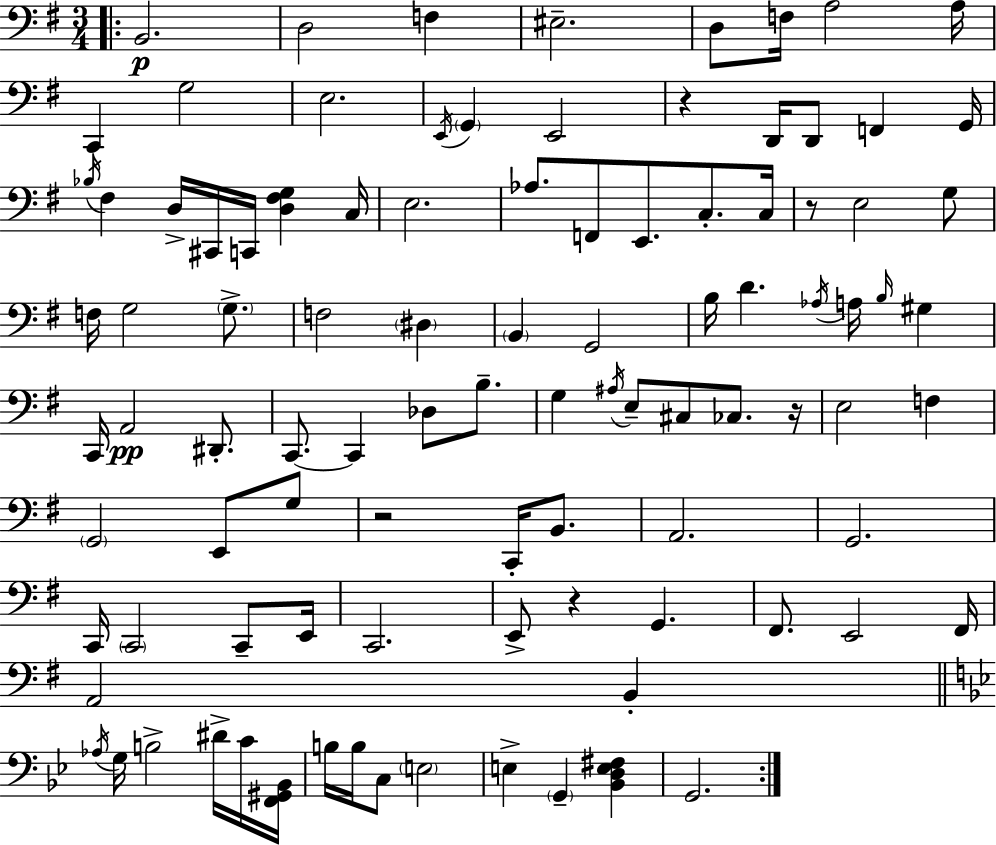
{
  \clef bass
  \numericTimeSignature
  \time 3/4
  \key g \major
  \repeat volta 2 { \bar ".|:" b,2.\p | d2 f4 | eis2.-- | d8 f16 a2 a16 | \break c,4 g2 | e2. | \acciaccatura { e,16 } \parenthesize g,4 e,2 | r4 d,16 d,8 f,4 g,16 | \break \acciaccatura { bes16 } fis4 d16-> cis,16 c,16 <d fis g>4 c16 | e2. | aes8. f,8 e,8. c8.-. c16 | r8 e2 g8 | \break f16 g2 \parenthesize g8.-> | f2 \parenthesize dis4 | \parenthesize b,4 g,2 | b16 d'4. \acciaccatura { aes16 } a16 \grace { b16 } gis4 | \break c,16 a,2\pp dis,8.-. | c,8.~ c,4 des8 b8.-- | g4 \acciaccatura { ais16 } e8-- cis8 ces8. r16 | e2 f4 | \break \parenthesize g,2 e,8 g8 | r2 c,16-. b,8. | a,2. | g,2. | \break c,16 \parenthesize c,2 c,8-- e,16 | c,2. | e,8-> r4 g,4. | fis,8. e,2 fis,16 | \break a,2 b,4-. | \bar "||" \break \key bes \major \acciaccatura { aes16 } g16 b2-> dis'16-> c'16 <f, gis, bes,>16 | b16 b16 c8 \parenthesize e2 | e4-> \parenthesize g,4-- <bes, d e fis>4 | g,2. | \break }
}